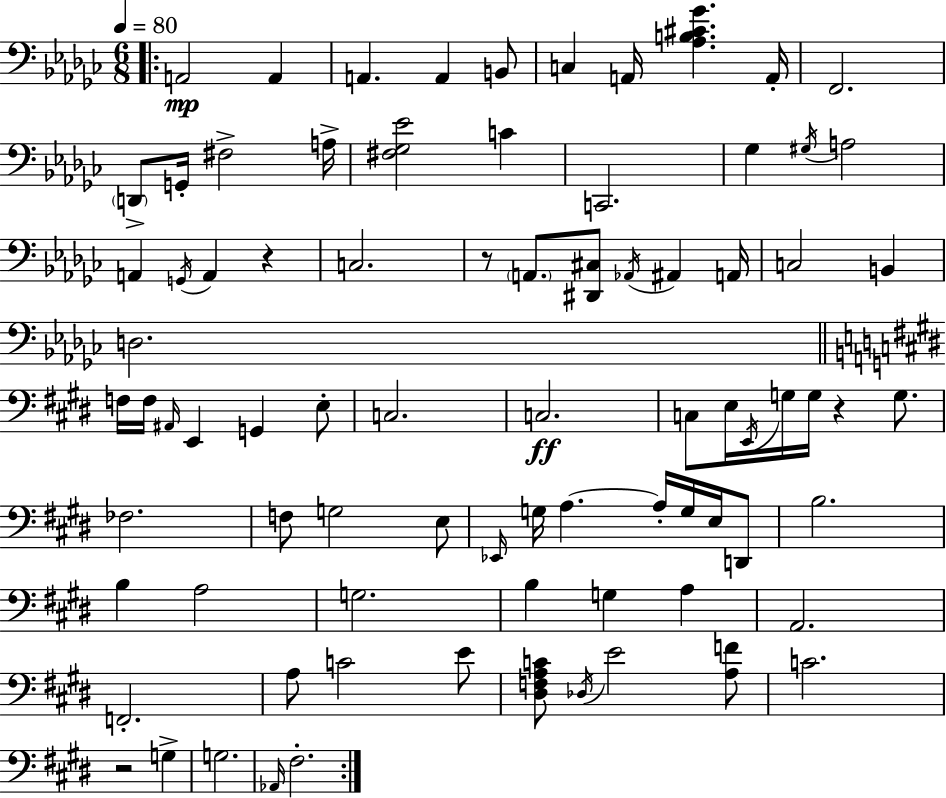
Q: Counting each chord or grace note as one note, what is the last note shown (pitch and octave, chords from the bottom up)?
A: F#3